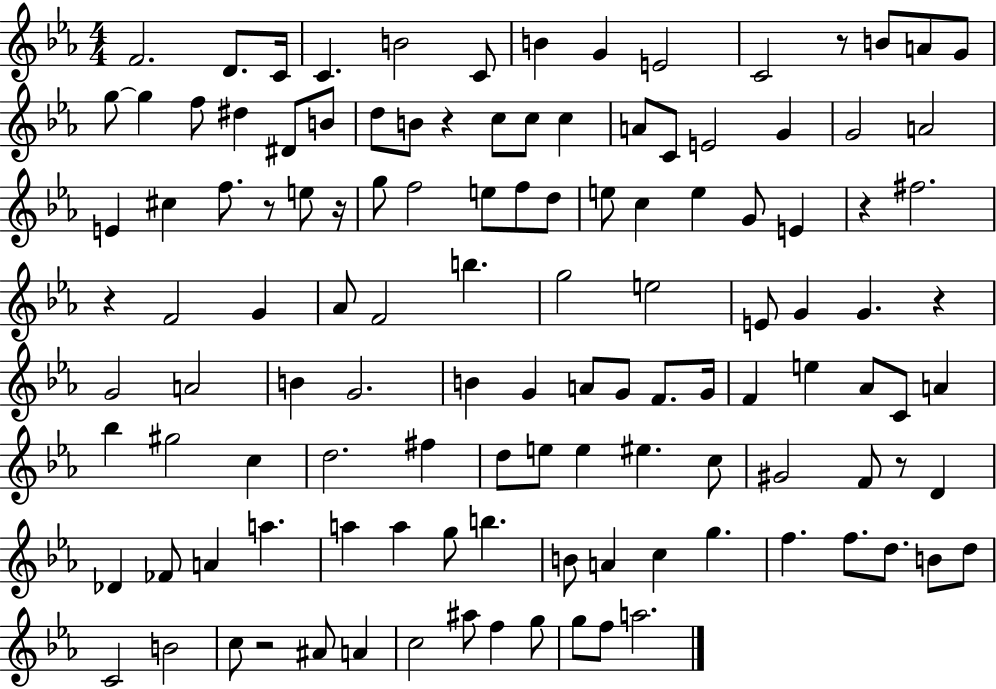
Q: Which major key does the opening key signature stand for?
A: Eb major